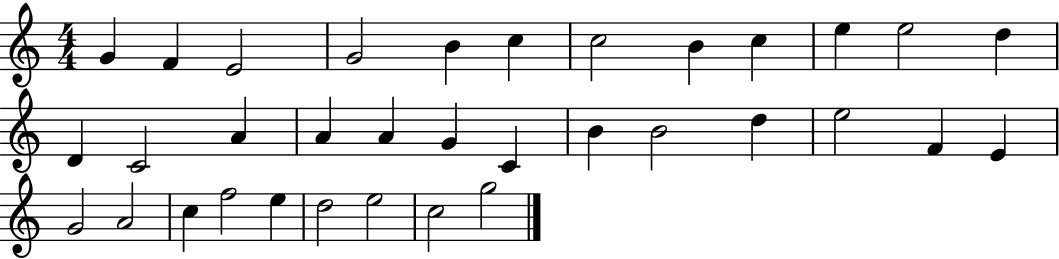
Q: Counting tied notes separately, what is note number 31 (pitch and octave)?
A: D5